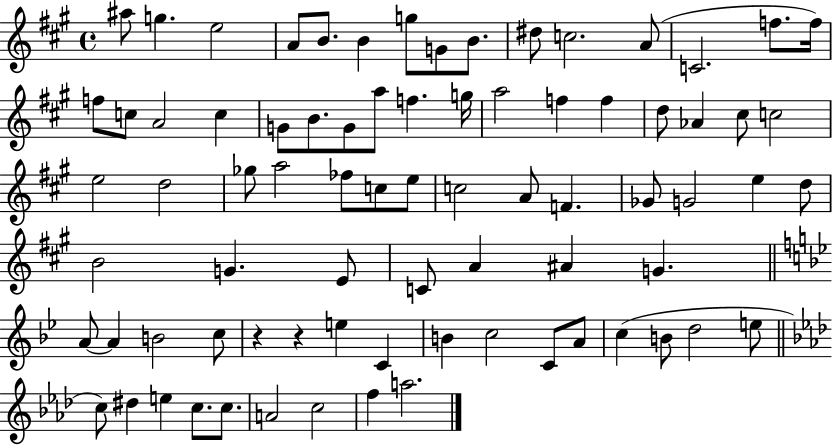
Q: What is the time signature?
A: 4/4